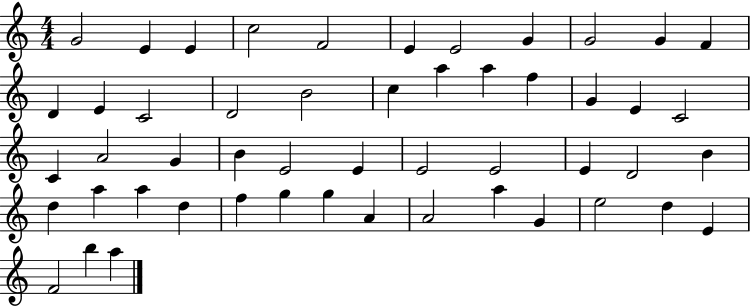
{
  \clef treble
  \numericTimeSignature
  \time 4/4
  \key c \major
  g'2 e'4 e'4 | c''2 f'2 | e'4 e'2 g'4 | g'2 g'4 f'4 | \break d'4 e'4 c'2 | d'2 b'2 | c''4 a''4 a''4 f''4 | g'4 e'4 c'2 | \break c'4 a'2 g'4 | b'4 e'2 e'4 | e'2 e'2 | e'4 d'2 b'4 | \break d''4 a''4 a''4 d''4 | f''4 g''4 g''4 a'4 | a'2 a''4 g'4 | e''2 d''4 e'4 | \break f'2 b''4 a''4 | \bar "|."
}